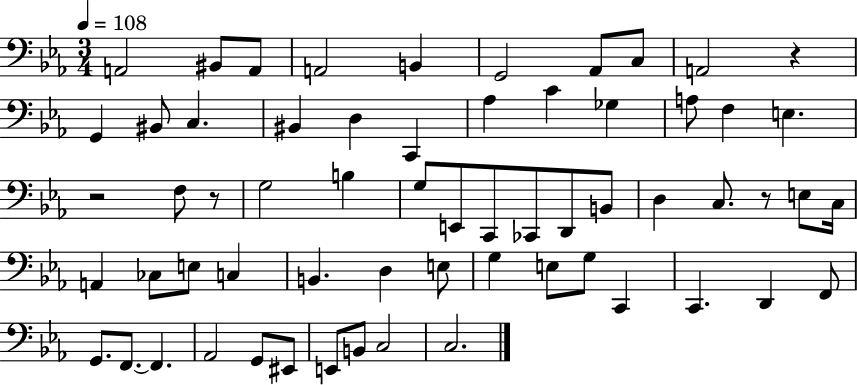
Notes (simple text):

A2/h B#2/e A2/e A2/h B2/q G2/h Ab2/e C3/e A2/h R/q G2/q B#2/e C3/q. B#2/q D3/q C2/q Ab3/q C4/q Gb3/q A3/e F3/q E3/q. R/h F3/e R/e G3/h B3/q G3/e E2/e C2/e Cb2/e D2/e B2/e D3/q C3/e. R/e E3/e C3/s A2/q Cb3/e E3/e C3/q B2/q. D3/q E3/e G3/q E3/e G3/e C2/q C2/q. D2/q F2/e G2/e. F2/e. F2/q. Ab2/h G2/e E#2/e E2/e B2/e C3/h C3/h.